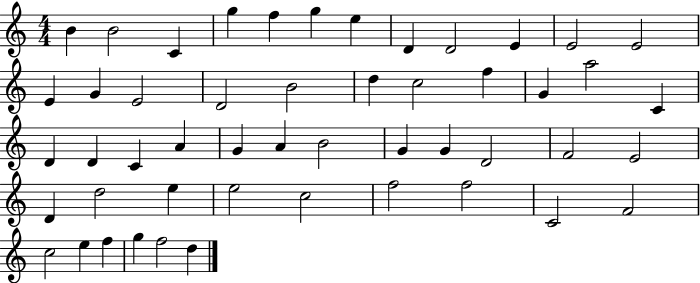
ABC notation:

X:1
T:
M:4/4
L:1/8
K:C
B2 B4 C2 | g2 f2 g2 e2 | D2 D4 E2 | E4 E4 |
E2 G2 E4 | D4 B4 | d2 c4 f2 | G2 a4 C2 |
D2 D2 C2 A2 | G2 A2 B4 | G2 G2 D4 | F4 E4 |
D2 d4 e2 | e4 c4 | f4 f4 | C4 F4 |
c4 e2 f2 | g2 f4 d2 |]